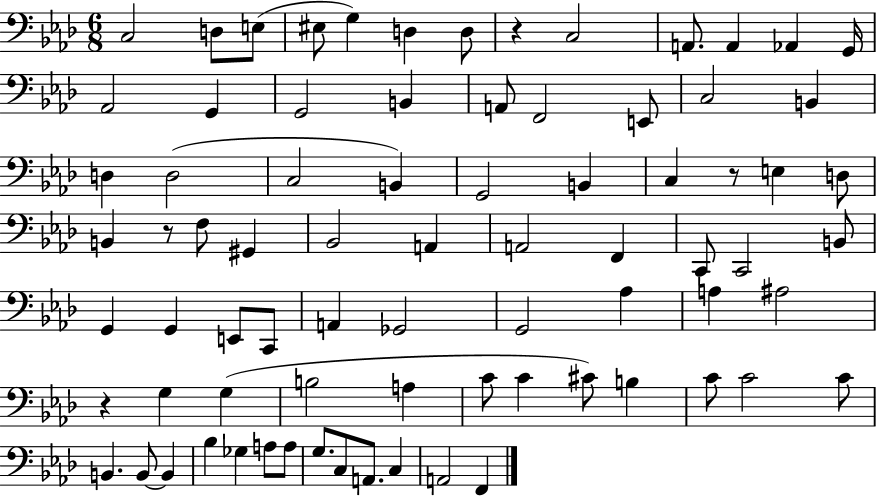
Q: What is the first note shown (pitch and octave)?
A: C3